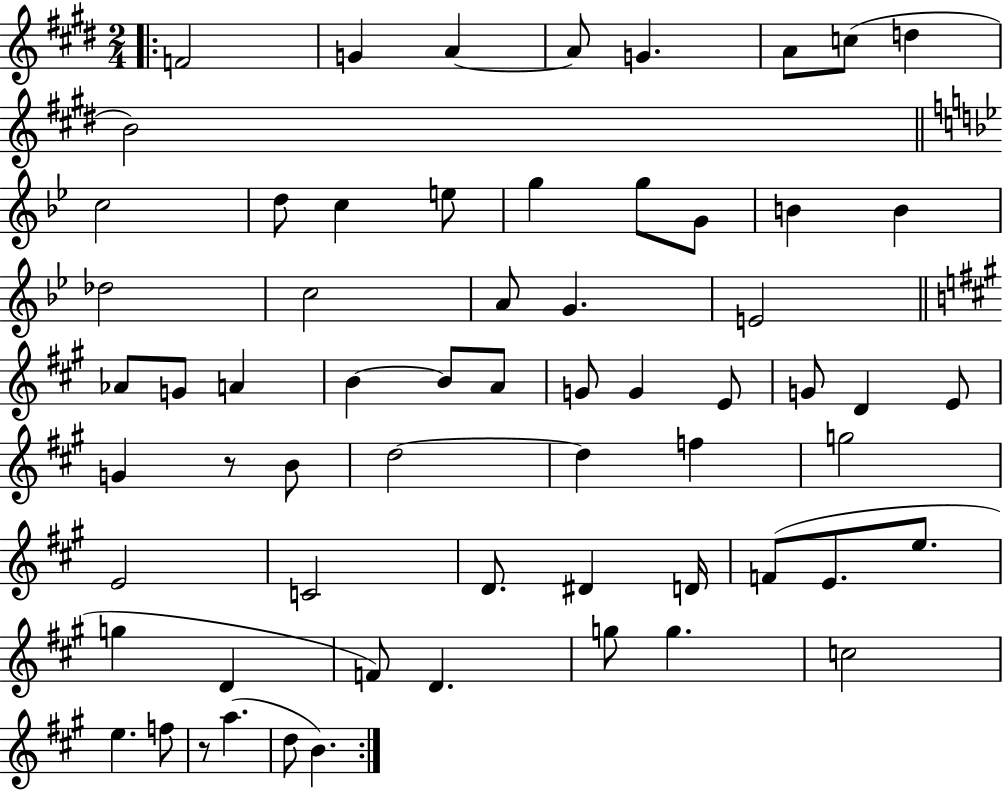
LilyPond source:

{
  \clef treble
  \numericTimeSignature
  \time 2/4
  \key e \major
  \repeat volta 2 { \bar ".|:" f'2 | g'4 a'4~ | a'8 g'4. | a'8 c''8( d''4 | \break b'2) | \bar "||" \break \key g \minor c''2 | d''8 c''4 e''8 | g''4 g''8 g'8 | b'4 b'4 | \break des''2 | c''2 | a'8 g'4. | e'2 | \break \bar "||" \break \key a \major aes'8 g'8 a'4 | b'4~ b'8 a'8 | g'8 g'4 e'8 | g'8 d'4 e'8 | \break g'4 r8 b'8 | d''2~ | d''4 f''4 | g''2 | \break e'2 | c'2 | d'8. dis'4 d'16 | f'8( e'8. e''8. | \break g''4 d'4 | f'8) d'4. | g''8 g''4. | c''2 | \break e''4. f''8 | r8 a''4.( | d''8 b'4.) | }
}